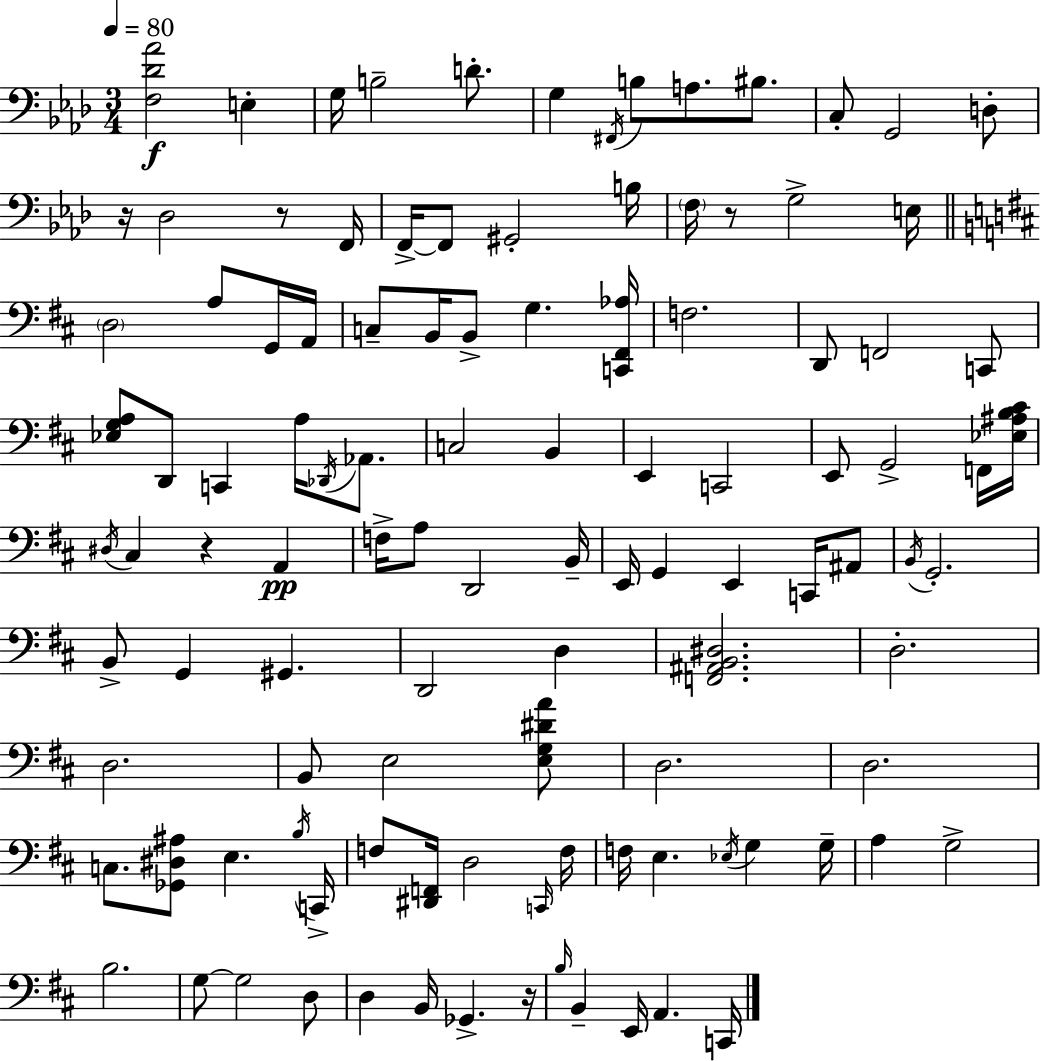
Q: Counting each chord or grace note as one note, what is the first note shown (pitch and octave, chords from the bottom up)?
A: [F3,Db4,Ab4]